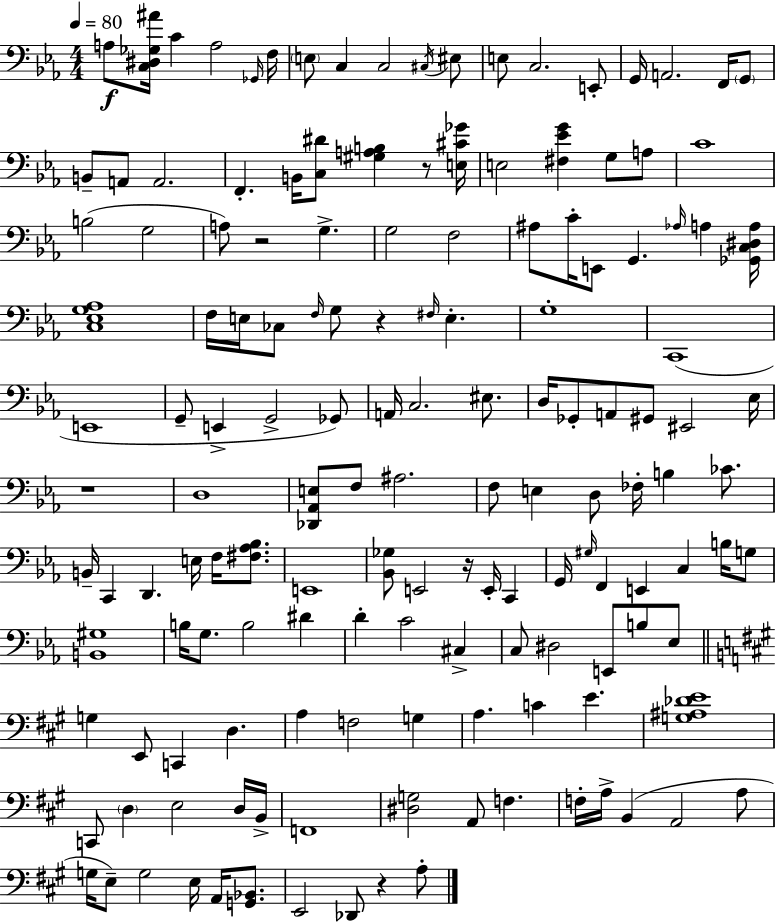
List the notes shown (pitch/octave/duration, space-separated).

A3/e [C3,D#3,Gb3,A#4]/s C4/q A3/h {Gb2/s} F3/s E3/e C3/q C3/h {C#3/s} E#3/e E3/e C3/h. E2/e G2/s A2/h. F2/s G2/e B2/e A2/e A2/h. F2/q. B2/s [C3,D#4]/e [G#3,A3,B3]/q R/e [E3,C#4,Gb4]/s E3/h [F#3,Eb4,G4]/q G3/e A3/e C4/w B3/h G3/h A3/e R/h G3/q. G3/h F3/h A#3/e C4/s E2/e G2/q. {Ab3/s} A3/q [Gb2,C3,D#3,A3]/s [C3,Eb3,G3,Ab3]/w F3/s E3/s Cb3/e {F3/s} G3/e R/q {F#3/s} E3/q. G3/w C2/w E2/w G2/e E2/q G2/h Gb2/e A2/s C3/h. E#3/e. D3/s Gb2/e A2/e G#2/e E#2/h Eb3/s R/w D3/w [Db2,Ab2,E3]/e F3/e A#3/h. F3/e E3/q D3/e Fb3/s B3/q Cb4/e. B2/s C2/q D2/q. E3/s F3/s [F#3,Ab3,Bb3]/e. E2/w [Bb2,Gb3]/e E2/h R/s E2/s C2/q G2/s {G#3/s} F2/q E2/q C3/q B3/s G3/e [B2,G#3]/w B3/s G3/e. B3/h D#4/q D4/q C4/h C#3/q C3/e D#3/h E2/e B3/e Eb3/e G3/q E2/e C2/q D3/q. A3/q F3/h G3/q A3/q. C4/q E4/q. [G3,A#3,Db4,E4]/w C2/e D3/q E3/h D3/s B2/s F2/w [D#3,G3]/h A2/e F3/q. F3/s A3/s B2/q A2/h A3/e G3/s E3/e G3/h E3/s A2/s [G2,Bb2]/e. E2/h Db2/e R/q A3/e